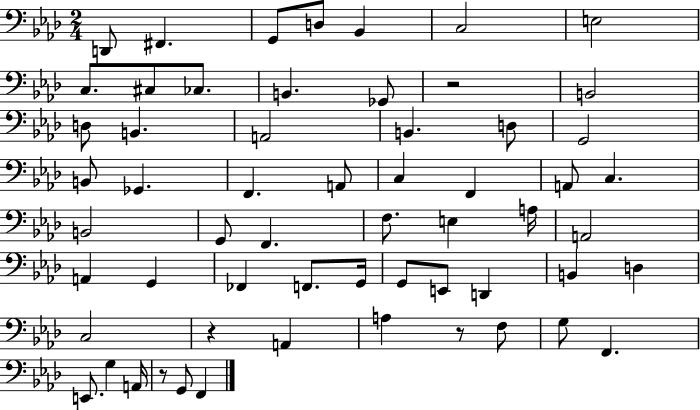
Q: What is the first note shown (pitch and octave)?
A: D2